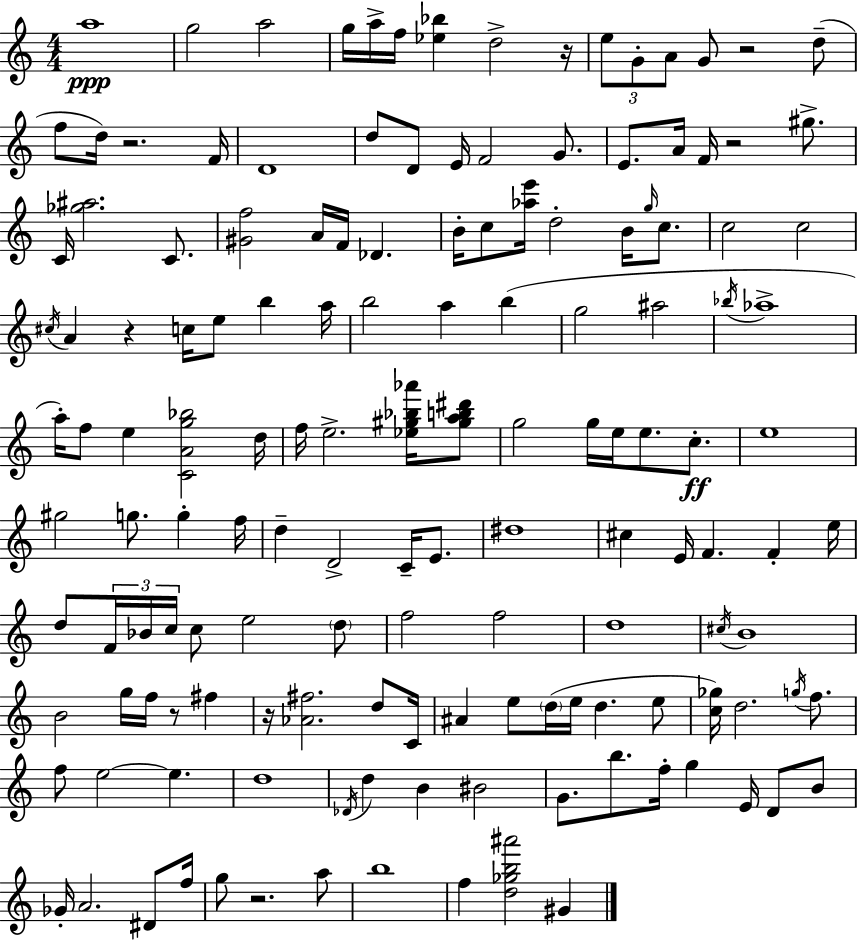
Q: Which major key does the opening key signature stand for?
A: C major